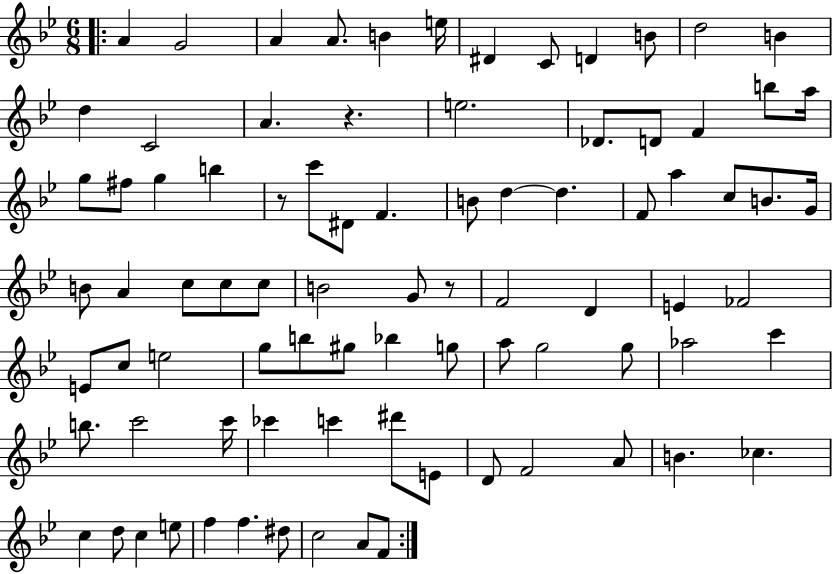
X:1
T:
M:6/8
L:1/8
K:Bb
|: A2 G4 | A2 A3/2 =B2 =e/2 | ^D2 C =D2 =B | d4 =B2 |
d2 C4 | A3 z3 | =e6 | _D3/2 =D F2 =b a/2 |
g ^f g2 =b2 | z c' ^D F3 | =B d2- d3 | F a2 c =B3/2 G/2 |
=B A2 c c c | =B4 G z | F4 D2 | =E2 _F4 |
=E c =e4 | g =b ^g _b2 =g | a g4 g | _a4 c'2 |
=b3/2 c'4 c'/2 | _c'2 =c'2 ^d' =E | D F4 A | =B3 _c3 |
c2 d c2 =e | f2 f3 ^d | c4 A F :|